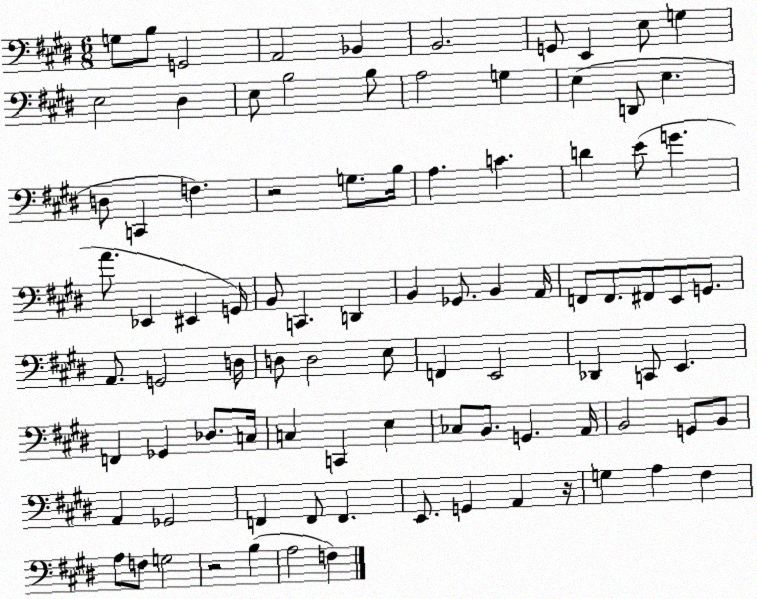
X:1
T:
M:6/8
L:1/8
K:E clef=bass
=G, B, =G,,4 | A,,4 _B,,2 | B,,6 | =G,, E,,2 E, =G,2 |
E,4 D,2 | E, B,4 B, | A,4 =G,2 | (E,2 =D,, E,3 |
=D, =C,,2 =F,3) | z4 =G,3/2 B,/2 | A,3 =C3 | =D2 (E =G3 |
A3/2 _E,,2 ^E,,2 =G,,/2) | B,, =C,,3 =D,,2 | B,,2 _G,,3/2 B,,2 A,,/2 | =F,, =F,,3/2 ^F,, E,, =G,,3/2 |
A,,3/2 =G,,4 =D,/2 | =D, =D,4 E, | =F,,2 E,,4 | _D,,2 =C,, E,,3 |
=F,,2 _G,,2 _D,3/2 =C,/2 | =C,2 =C,,2 E,2 | _C, B,,3/2 =G,,3 A,,/2 | B,,4 =G,, B,, |
A,,2 _G,,4 | =F,,2 =F,, =F,,3 | E,,3/2 =G,,2 A,,2 z/2 | =G,2 A,2 F,2 |
A, =F, =G,4 | z4 (B,2 | A,4 =F,2) |]